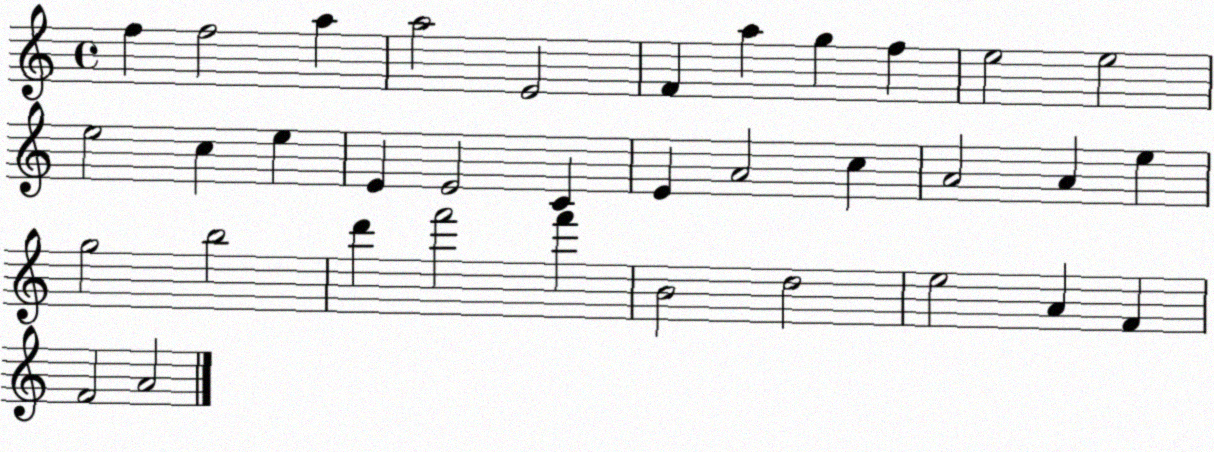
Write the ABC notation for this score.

X:1
T:
M:C
L:1/8
K:C
f2 f4 a2 | a4 E4 | F2 a2 g2 f2 | e4 e4 |
e4 c2 e2 | E2 E4 C2 | E2 A4 c2 | A4 A2 e2 |
g4 b4 | d'2 f'4 f'2 | B4 d4 | e4 A2 F2 |
F4 A4 |]